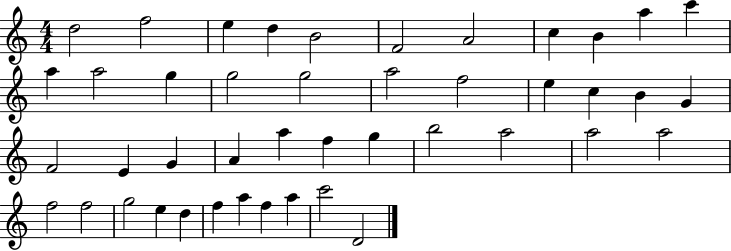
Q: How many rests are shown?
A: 0